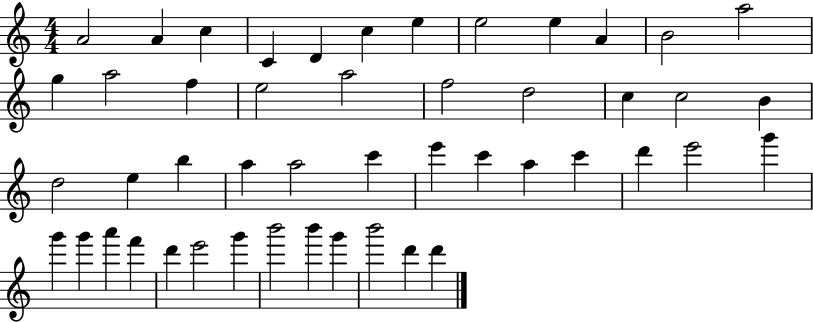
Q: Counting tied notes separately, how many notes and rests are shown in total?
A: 48